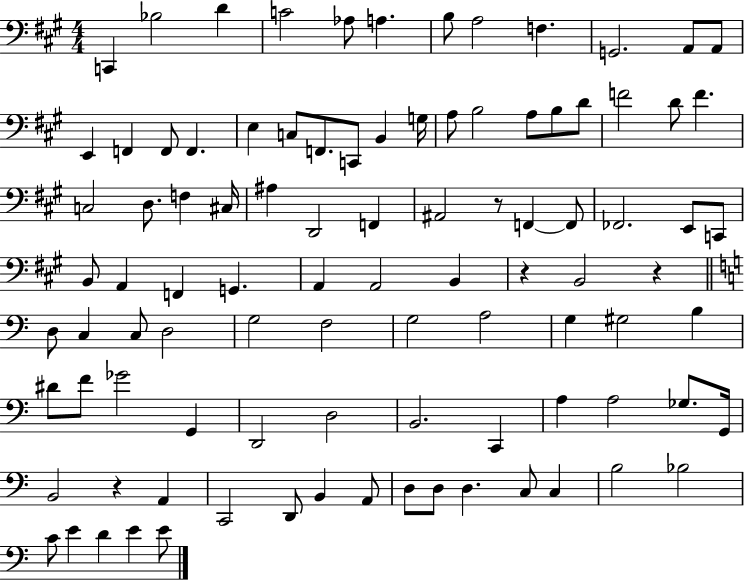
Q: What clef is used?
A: bass